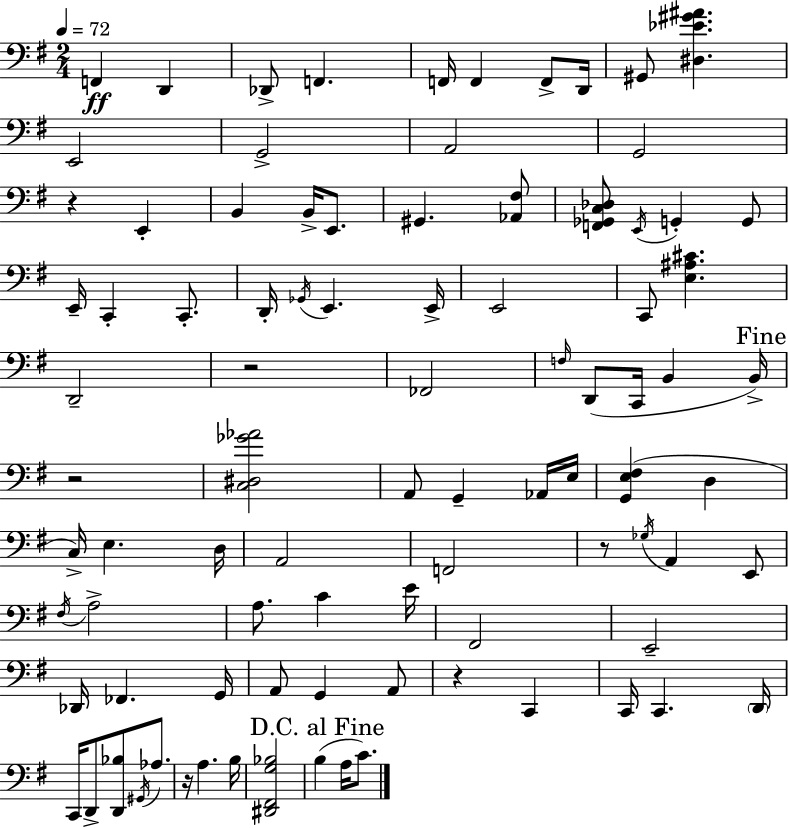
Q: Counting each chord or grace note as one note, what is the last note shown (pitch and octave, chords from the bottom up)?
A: C4